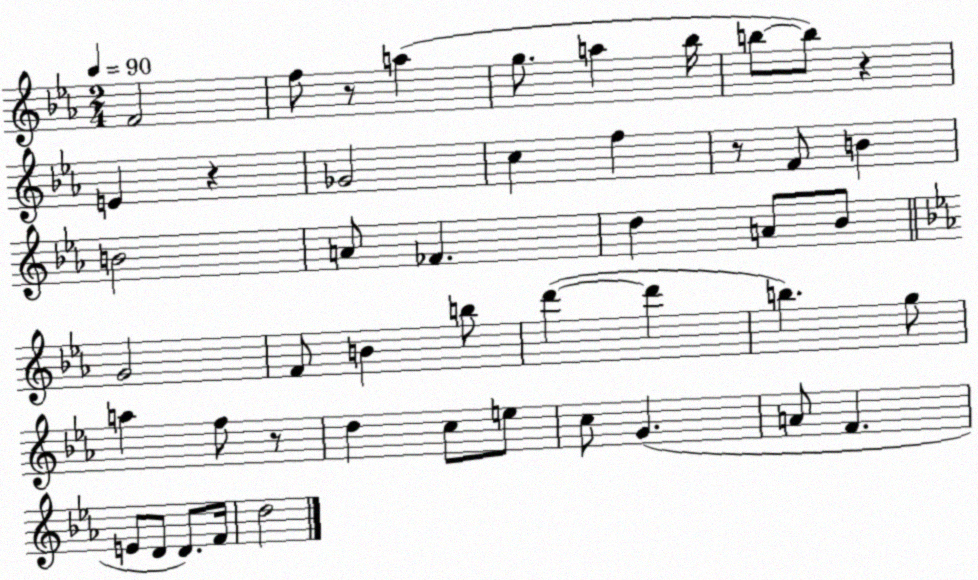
X:1
T:
M:2/4
L:1/8
Q:1/4=90
K:Eb
F4 | f z (=a2 | g3/2 =a2 b/2 | =b- =b) z2 |
=E2 z2 | _G4 | c2 f2 | z F =B2 |
=B4 | =A _F3 | d2 =A B ||
K:Eb
G4 | F =B2 =b | (d'2- d'2 | =b3) g |
=a2 f z | d2 c =e | c (G3 | =A F3 |
=E D D3/2) F/2 | d4 |]